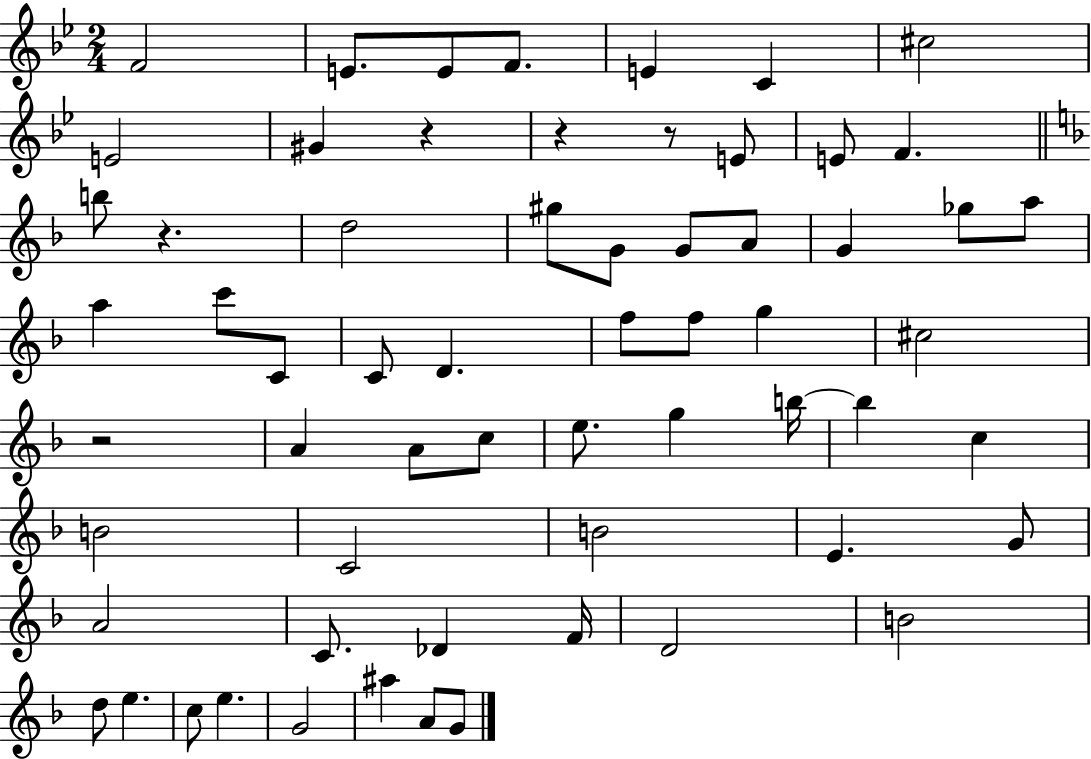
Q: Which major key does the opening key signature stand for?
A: Bb major